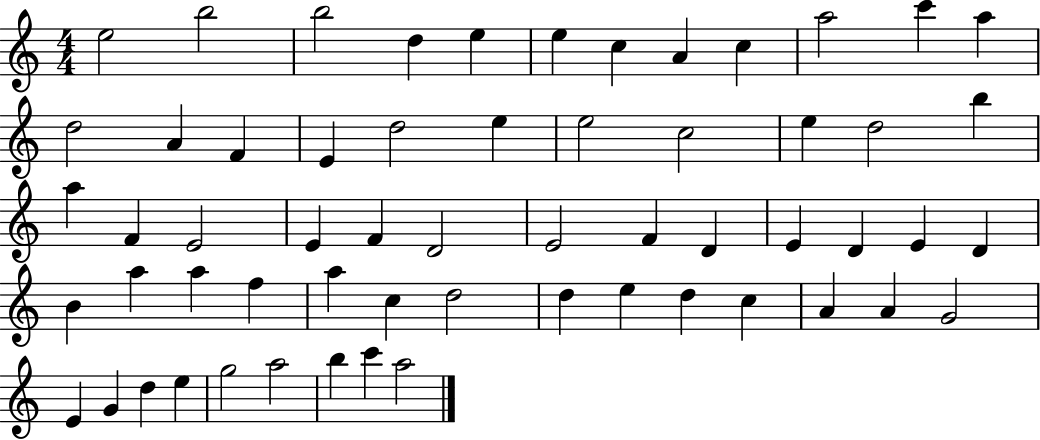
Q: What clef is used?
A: treble